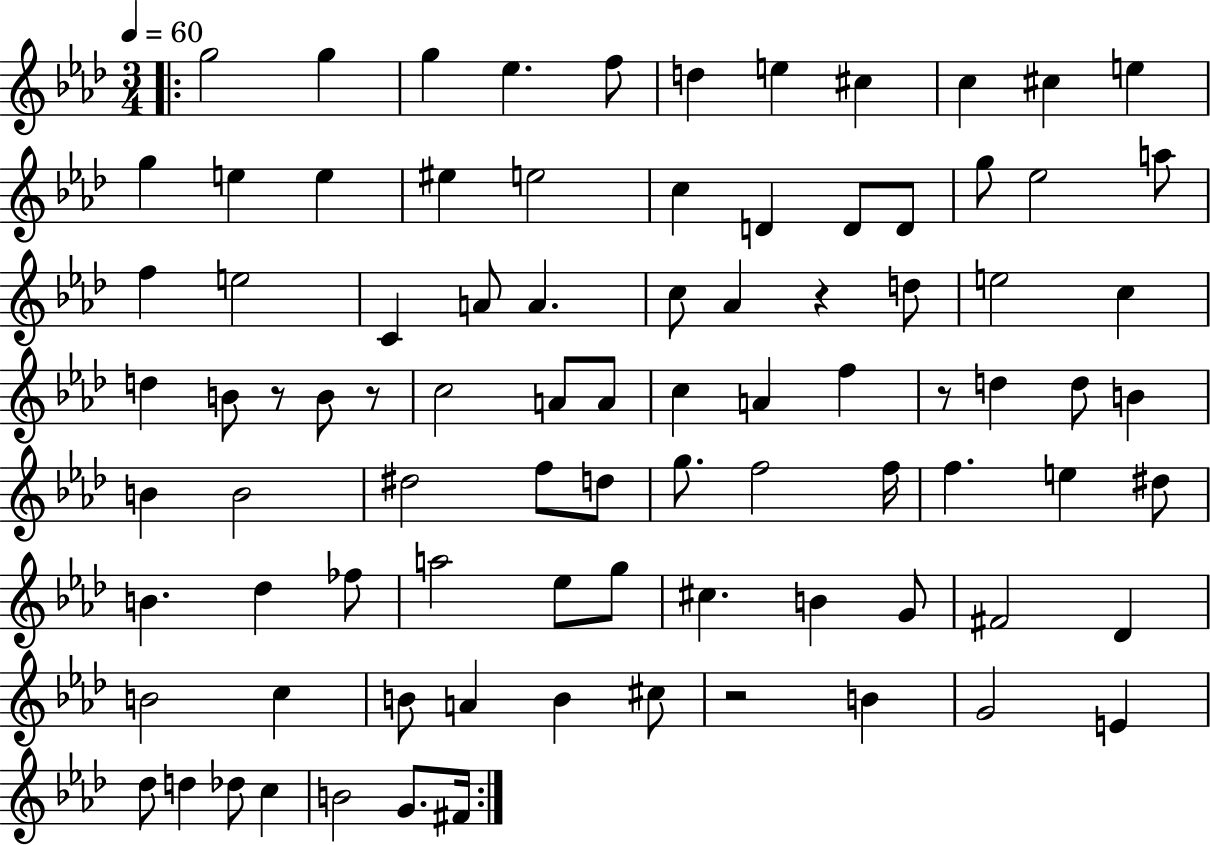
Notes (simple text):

G5/h G5/q G5/q Eb5/q. F5/e D5/q E5/q C#5/q C5/q C#5/q E5/q G5/q E5/q E5/q E#5/q E5/h C5/q D4/q D4/e D4/e G5/e Eb5/h A5/e F5/q E5/h C4/q A4/e A4/q. C5/e Ab4/q R/q D5/e E5/h C5/q D5/q B4/e R/e B4/e R/e C5/h A4/e A4/e C5/q A4/q F5/q R/e D5/q D5/e B4/q B4/q B4/h D#5/h F5/e D5/e G5/e. F5/h F5/s F5/q. E5/q D#5/e B4/q. Db5/q Fb5/e A5/h Eb5/e G5/e C#5/q. B4/q G4/e F#4/h Db4/q B4/h C5/q B4/e A4/q B4/q C#5/e R/h B4/q G4/h E4/q Db5/e D5/q Db5/e C5/q B4/h G4/e. F#4/s